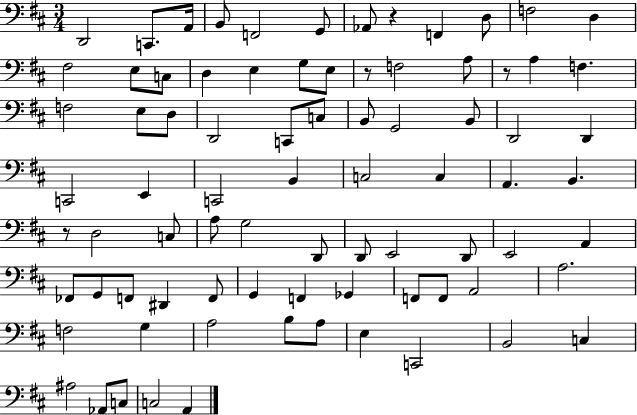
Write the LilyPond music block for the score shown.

{
  \clef bass
  \numericTimeSignature
  \time 3/4
  \key d \major
  d,2 c,8. a,16 | b,8 f,2 g,8 | aes,8 r4 f,4 d8 | f2 d4 | \break fis2 e8 c8 | d4 e4 g8 e8 | r8 f2 a8 | r8 a4 f4. | \break f2 e8 d8 | d,2 c,8 c8 | b,8 g,2 b,8 | d,2 d,4 | \break c,2 e,4 | c,2 b,4 | c2 c4 | a,4. b,4. | \break r8 d2 c8 | a8 g2 d,8 | d,8 e,2 d,8 | e,2 a,4 | \break fes,8 g,8 f,8 dis,4 f,8 | g,4 f,4 ges,4 | f,8 f,8 a,2 | a2. | \break f2 g4 | a2 b8 a8 | e4 c,2 | b,2 c4 | \break ais2 aes,8 c8 | c2 a,4 | \bar "|."
}